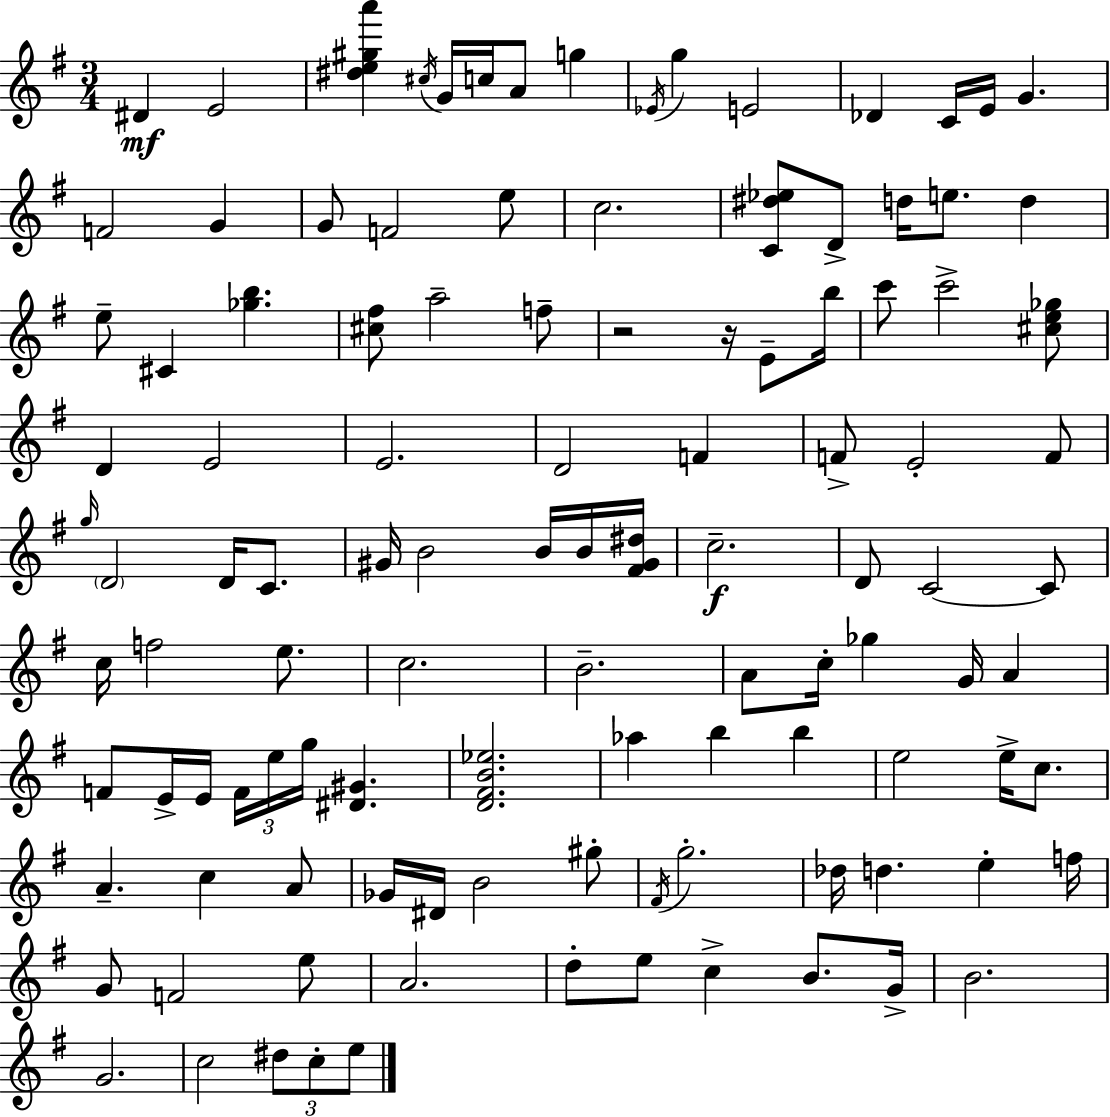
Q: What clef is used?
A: treble